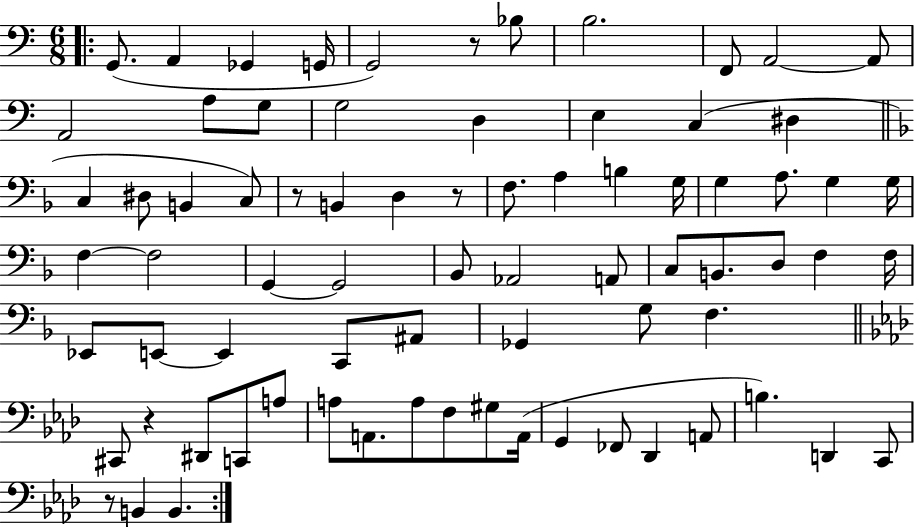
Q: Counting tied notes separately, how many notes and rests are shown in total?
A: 76